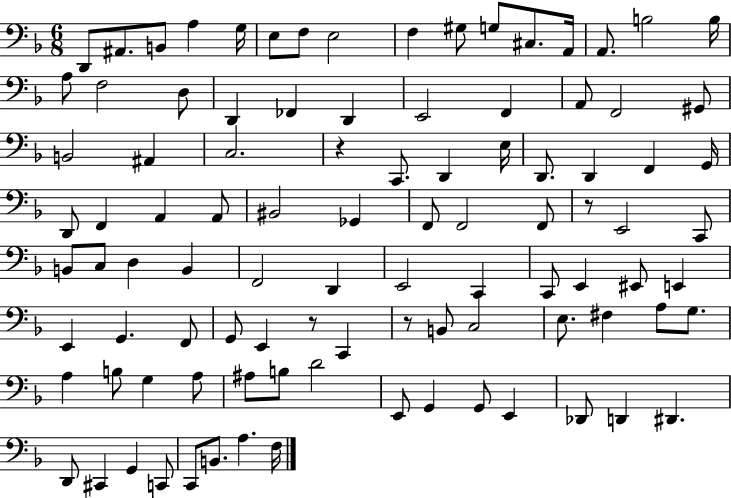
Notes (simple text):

D2/e A#2/e. B2/e A3/q G3/s E3/e F3/e E3/h F3/q G#3/e G3/e C#3/e. A2/s A2/e. B3/h B3/s A3/e F3/h D3/e D2/q Fb2/q D2/q E2/h F2/q A2/e F2/h G#2/e B2/h A#2/q C3/h. R/q C2/e. D2/q E3/s D2/e. D2/q F2/q G2/s D2/e F2/q A2/q A2/e B#2/h Gb2/q F2/e F2/h F2/e R/e E2/h C2/e B2/e C3/e D3/q B2/q F2/h D2/q E2/h C2/q C2/e E2/q E#2/e E2/q E2/q G2/q. F2/e G2/e E2/q R/e C2/q R/e B2/e C3/h E3/e. F#3/q A3/e G3/e. A3/q B3/e G3/q A3/e A#3/e B3/e D4/h E2/e G2/q G2/e E2/q Db2/e D2/q D#2/q. D2/e C#2/q G2/q C2/e C2/e B2/e. A3/q. F3/s